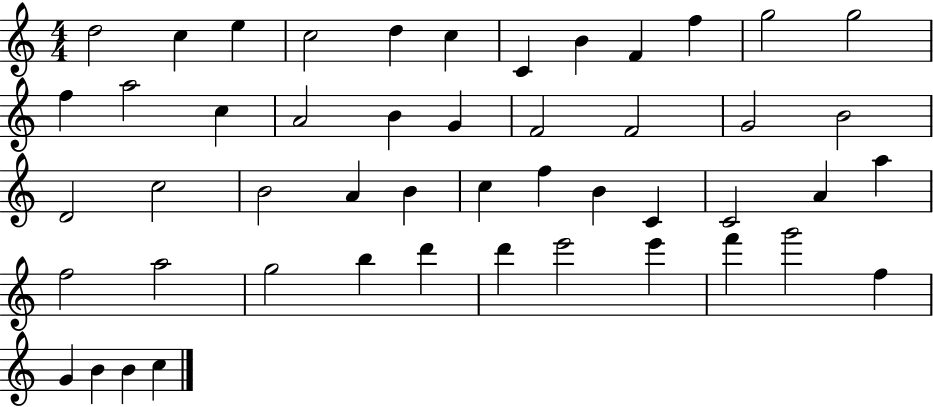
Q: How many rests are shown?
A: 0